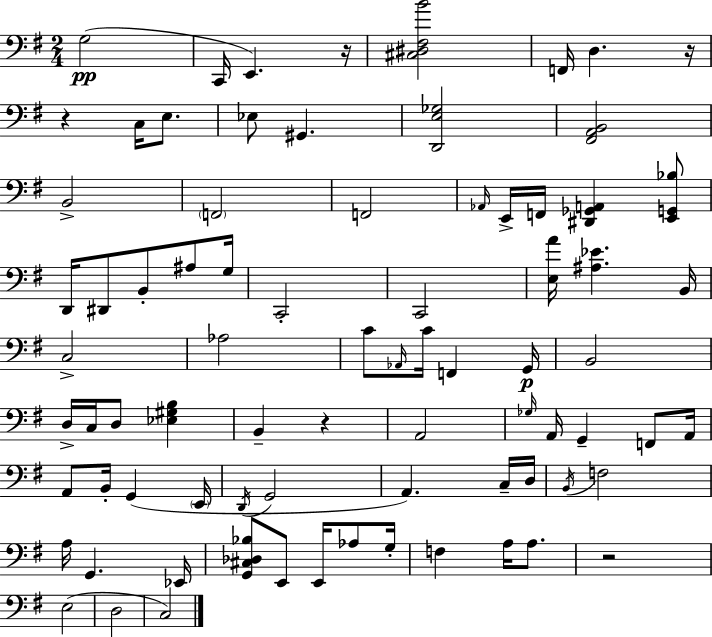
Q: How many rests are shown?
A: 5